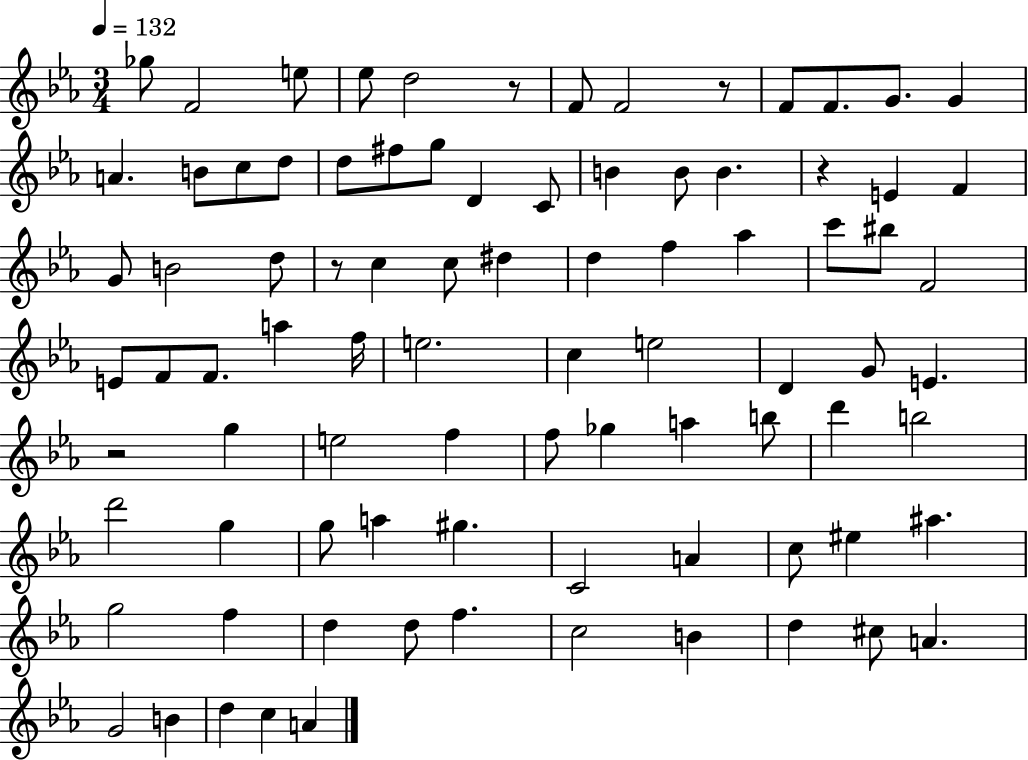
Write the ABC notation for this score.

X:1
T:
M:3/4
L:1/8
Q:1/4=132
K:Eb
_g F4 =e | e d4 z | F F4 z | F F3/2 G3/2 G2 |
=A3 =B c d | d ^f g D2 C | =B2 =B =B3 | z2 =E2 F2 |
G =B4 d | z c2 c ^d2 | d2 f2 a2 | c' ^b F4 |
=E F F3/2 =a2 f/2 | =e6 | c2 =e4 | D2 G =E3 |
z4 g2 | =e4 f2 | f _g2 =a2 =b | d'2 =b4 |
d'4 g2 | g =a2 ^g3 | C4 =A2 | c ^e2 ^a3 |
g4 f2 | d2 d f3 | c4 =B2 | d2 ^c =A3 |
G4 =B2 | d2 c2 =A2 |]